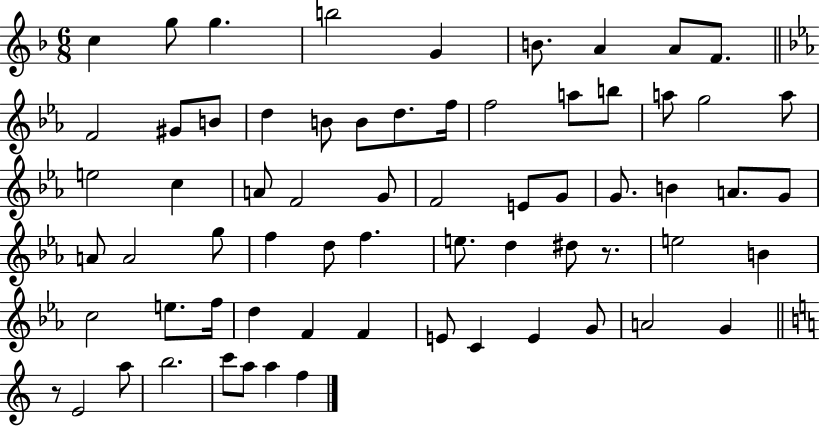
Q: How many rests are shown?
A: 2